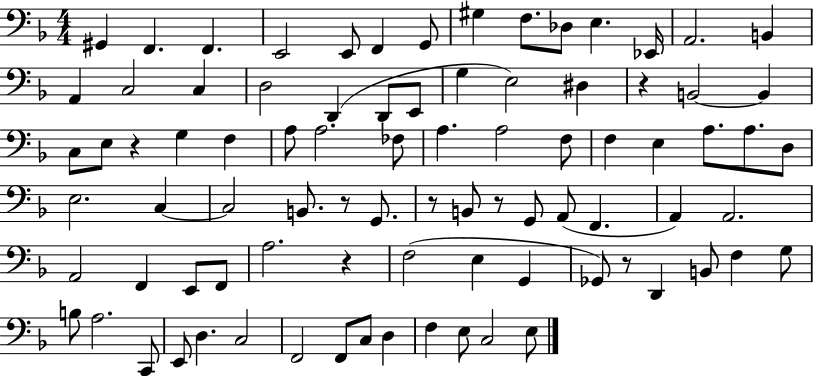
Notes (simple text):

G#2/q F2/q. F2/q. E2/h E2/e F2/q G2/e G#3/q F3/e. Db3/e E3/q. Eb2/s A2/h. B2/q A2/q C3/h C3/q D3/h D2/q D2/e E2/e G3/q E3/h D#3/q R/q B2/h B2/q C3/e E3/e R/q G3/q F3/q A3/e A3/h. Fb3/e A3/q. A3/h F3/e F3/q E3/q A3/e. A3/e. D3/e E3/h. C3/q C3/h B2/e. R/e G2/e. R/e B2/e R/e G2/e A2/e F2/q. A2/q A2/h. A2/h F2/q E2/e F2/e A3/h. R/q F3/h E3/q G2/q Gb2/e R/e D2/q B2/e F3/q G3/e B3/e A3/h. C2/e E2/e D3/q. C3/h F2/h F2/e C3/e D3/q F3/q E3/e C3/h E3/e